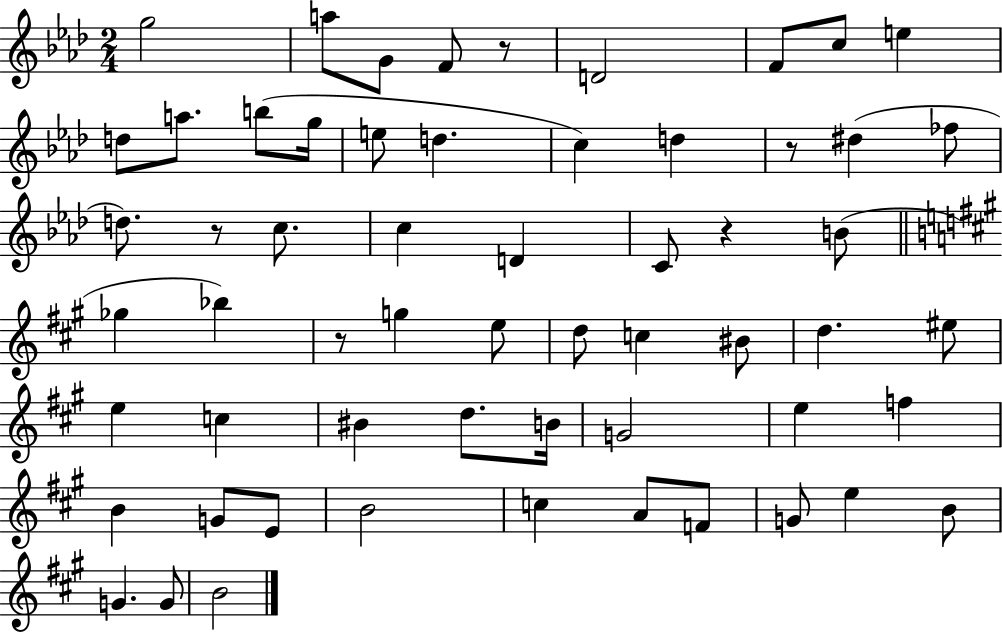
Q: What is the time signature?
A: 2/4